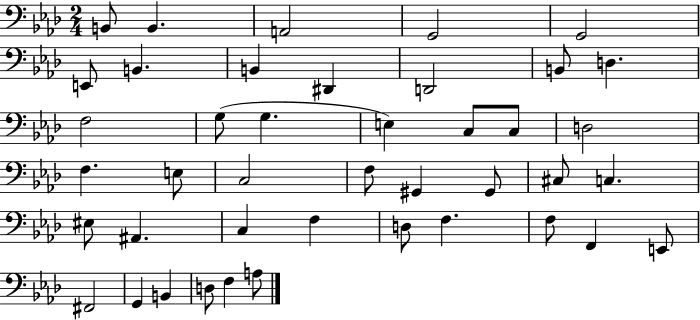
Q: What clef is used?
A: bass